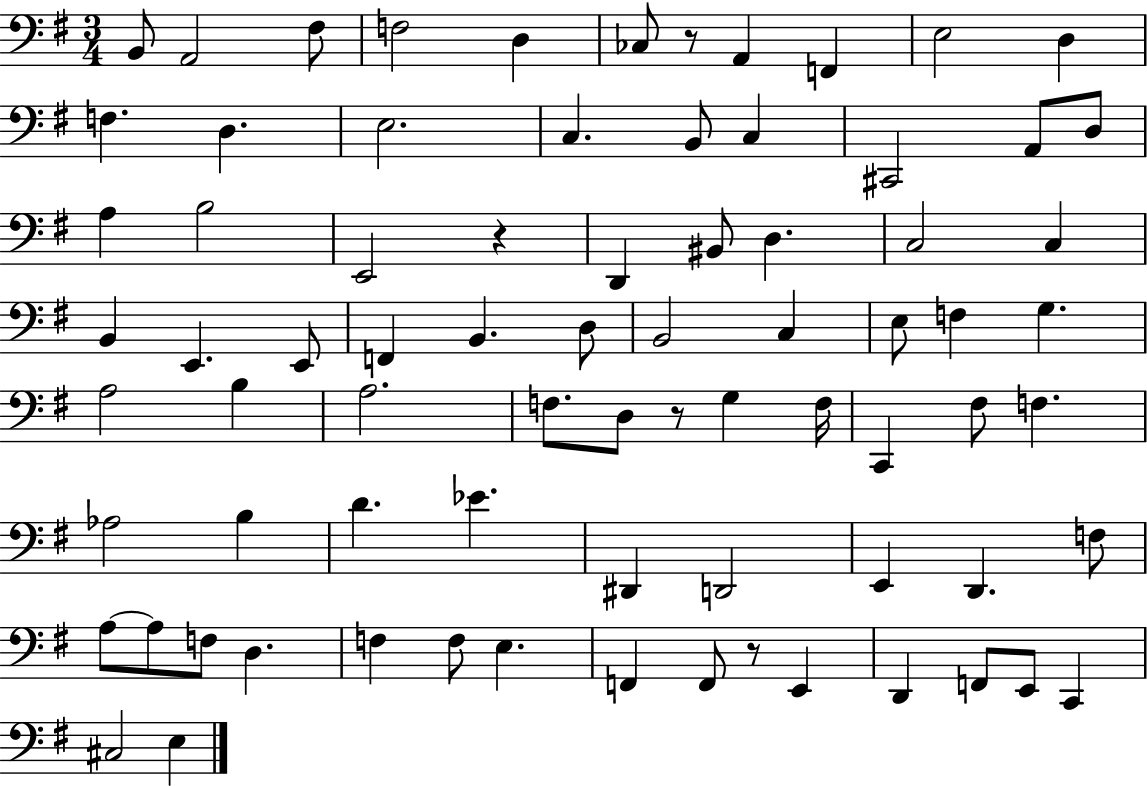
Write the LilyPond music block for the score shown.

{
  \clef bass
  \numericTimeSignature
  \time 3/4
  \key g \major
  b,8 a,2 fis8 | f2 d4 | ces8 r8 a,4 f,4 | e2 d4 | \break f4. d4. | e2. | c4. b,8 c4 | cis,2 a,8 d8 | \break a4 b2 | e,2 r4 | d,4 bis,8 d4. | c2 c4 | \break b,4 e,4. e,8 | f,4 b,4. d8 | b,2 c4 | e8 f4 g4. | \break a2 b4 | a2. | f8. d8 r8 g4 f16 | c,4 fis8 f4. | \break aes2 b4 | d'4. ees'4. | dis,4 d,2 | e,4 d,4. f8 | \break a8~ a8 f8 d4. | f4 f8 e4. | f,4 f,8 r8 e,4 | d,4 f,8 e,8 c,4 | \break cis2 e4 | \bar "|."
}